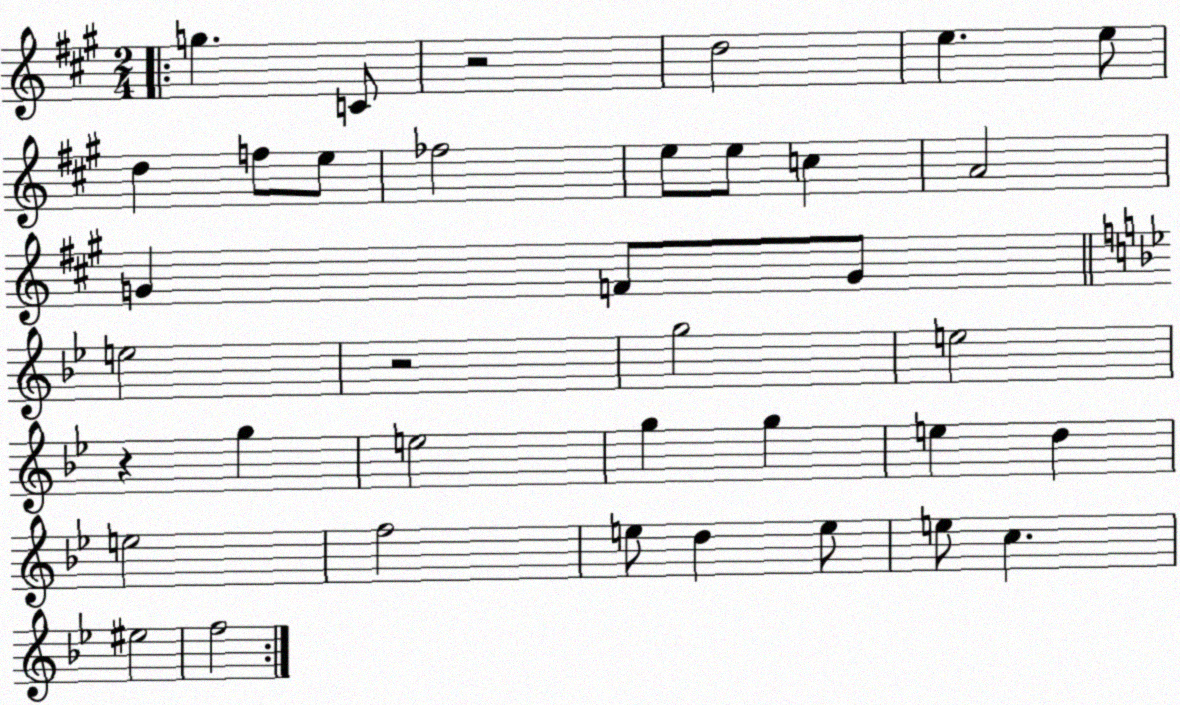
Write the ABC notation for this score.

X:1
T:
M:2/4
L:1/8
K:A
|: =g3 =C | z4 | d4 | e3 e |
d2 =f e | _f4 | e e =c2 | A4 |
=G2 =F =G ||
K:Bb
=e4 | z4 | g4 | =e4 |
z2 g2 | =e4 | g2 g2 | =e2 d2 |
=e4 | f4 | =e d2 =e | =e c3 |
^e4 | f4 :|